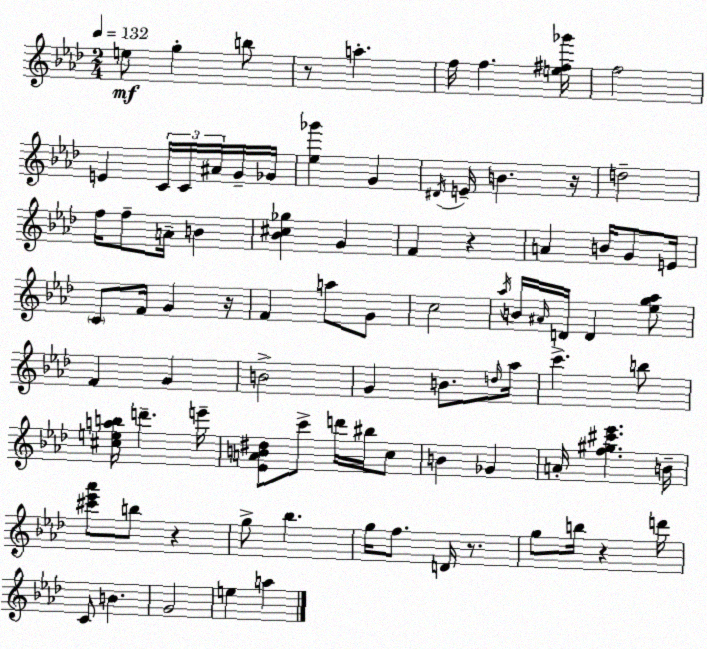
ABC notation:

X:1
T:
M:2/4
L:1/8
Q:1/4=132
K:Ab
!mf!=e .g2 =b | z .=a3 | f/2 f3 [=e^f_g']/2 | f4 |
=E2 (3C/2 C/2 ^A/2 !tenuto!G/2 _G/2 | [e_g']2 =G2 | {/^D/2} !tenuto!=E/2 =B3 z/2 | !tenuto!=d4 |
f/2 !tenuto!f !tenuto!=A/2 =B2 | [B^c_g]2 =G2 | F2 z2 | =A2 =B/2 G =E/2 |
C F/2 G2 z/2 | F2 =a G | c4 | {/a/2} =B/2 {^A/2} =D/2 =D2 [eg_a] |
F2 G2 | !accent!=B4 | G2 =B3/2 {=d/2} a/2 | !accent!c'3 =b |
[^c=e=a=b]/2 !tenuto!=d'3 !tenuto!=e'/2 | [E=A=B^d] !accent!c' =d'/2 ^b/2 c | =B2 _G2 | .=A/2 [f^g^c'e']3 !tenuto!=B/2 |
[^c'e'a'] =b z2 | !accent!g b3 | g/2 f3/2 =D/2 z3/2 | g =b/2 z2 =d'/2 |
C =B3 | G4 | =e2 =a2 |]